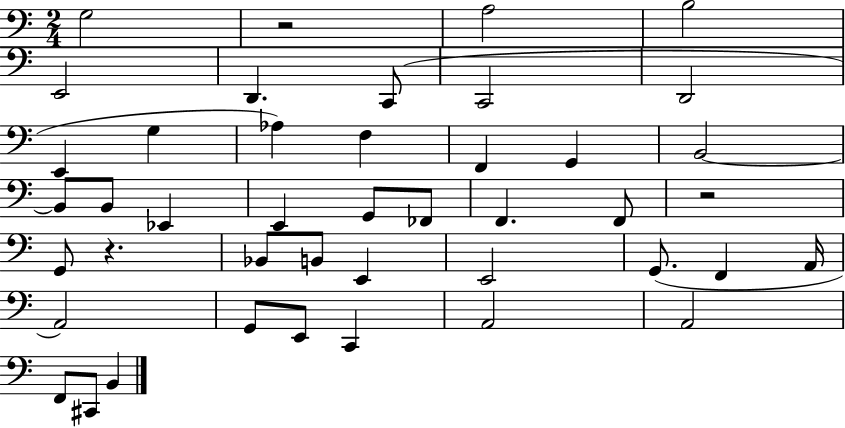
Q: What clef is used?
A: bass